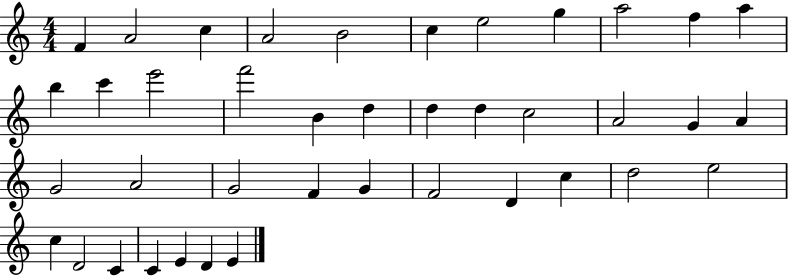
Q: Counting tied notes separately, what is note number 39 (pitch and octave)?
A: D4